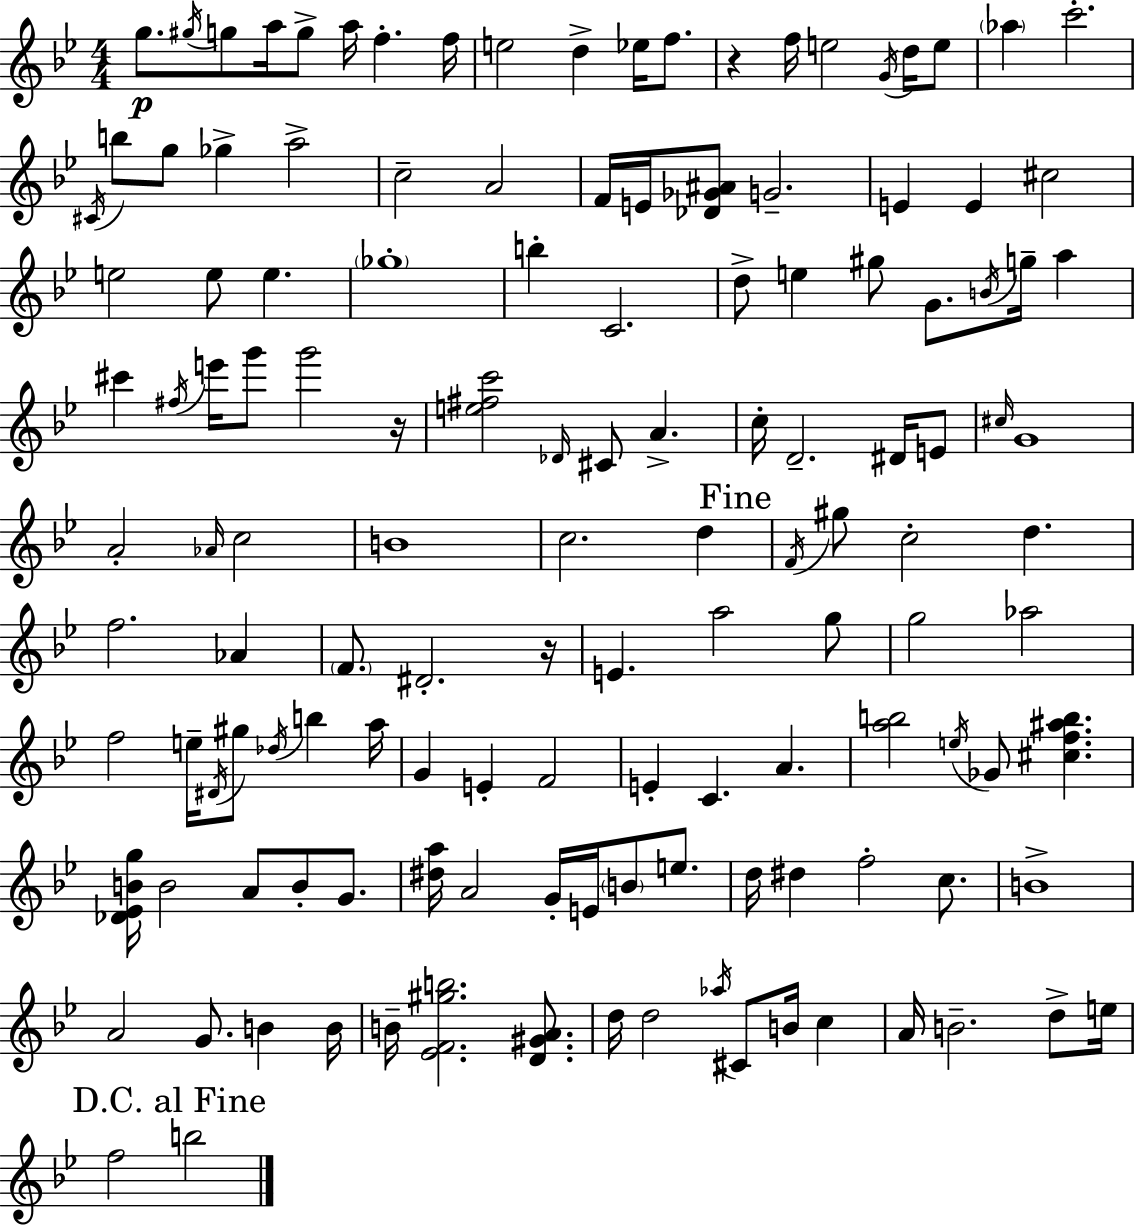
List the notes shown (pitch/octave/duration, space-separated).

G5/e. {G#5/s} G5/e A5/s G5/e A5/s F5/q. F5/s E5/h D5/q Eb5/s F5/e. R/q F5/s E5/h {G4/s} D5/s E5/e Ab5/q C6/h. {C#4/s} B5/e G5/e Gb5/q A5/h C5/h A4/h F4/s E4/s [Db4,Gb4,A#4]/e G4/h. E4/q E4/q C#5/h E5/h E5/e E5/q. Gb5/w B5/q C4/h. D5/e E5/q G#5/e G4/e. {B4/s} G5/s A5/q C#6/q {F#5/s} E6/s G6/e G6/h R/s [E5,F#5,C6]/h {Db4/s} C#4/e A4/q. C5/s D4/h. D#4/s E4/e {C#5/s} G4/w A4/h {Ab4/s} C5/h B4/w C5/h. D5/q {F4/s} G#5/e C5/h D5/q. F5/h. Ab4/q F4/e. D#4/h. R/s E4/q. A5/h G5/e G5/h Ab5/h F5/h E5/s {D#4/s} G#5/e {Db5/s} B5/q A5/s G4/q E4/q F4/h E4/q C4/q. A4/q. [A5,B5]/h {E5/s} Gb4/e [C#5,F5,A#5,B5]/q. [Db4,Eb4,B4,G5]/s B4/h A4/e B4/e G4/e. [D#5,A5]/s A4/h G4/s E4/s B4/e E5/e. D5/s D#5/q F5/h C5/e. B4/w A4/h G4/e. B4/q B4/s B4/s [Eb4,F4,G#5,B5]/h. [D4,G#4,A4]/e. D5/s D5/h {Ab5/s} C#4/e B4/s C5/q A4/s B4/h. D5/e E5/s F5/h B5/h